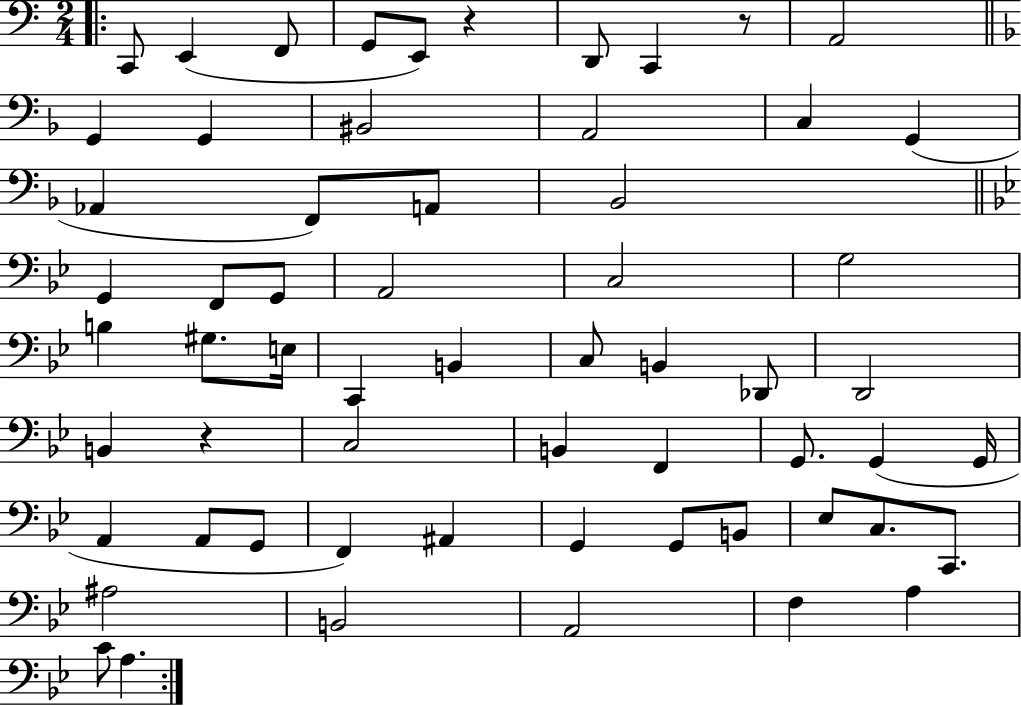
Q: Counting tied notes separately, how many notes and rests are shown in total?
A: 61